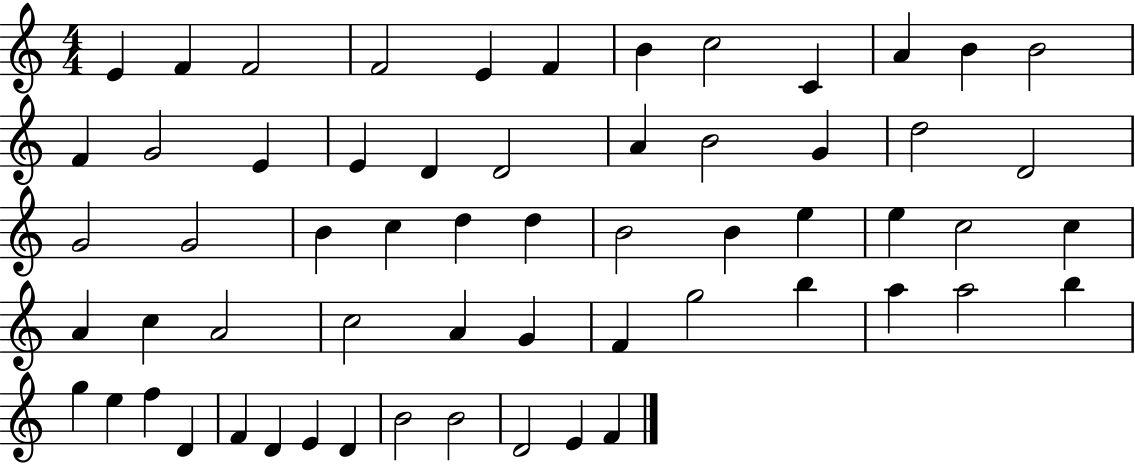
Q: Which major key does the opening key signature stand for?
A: C major